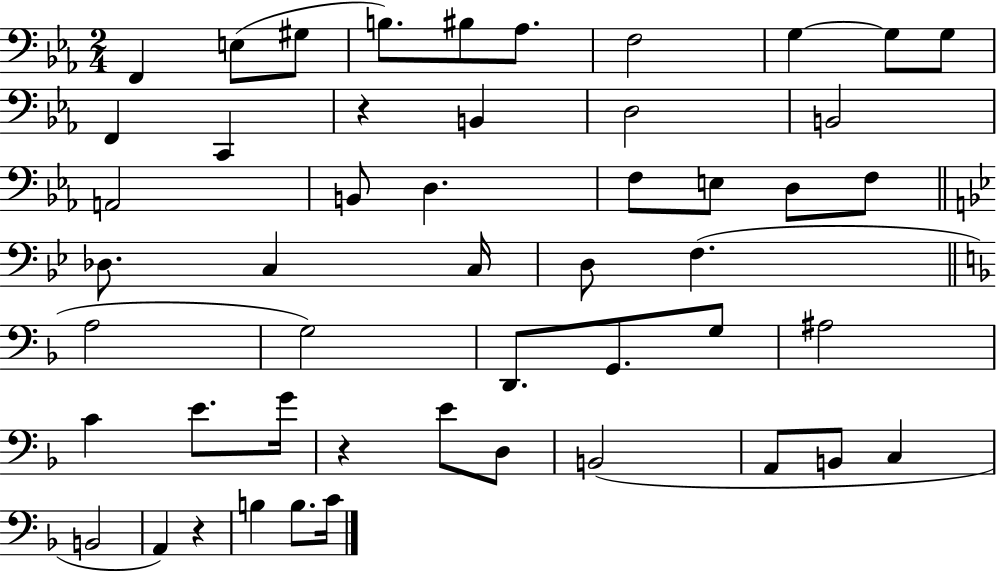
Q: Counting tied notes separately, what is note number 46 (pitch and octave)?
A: B3